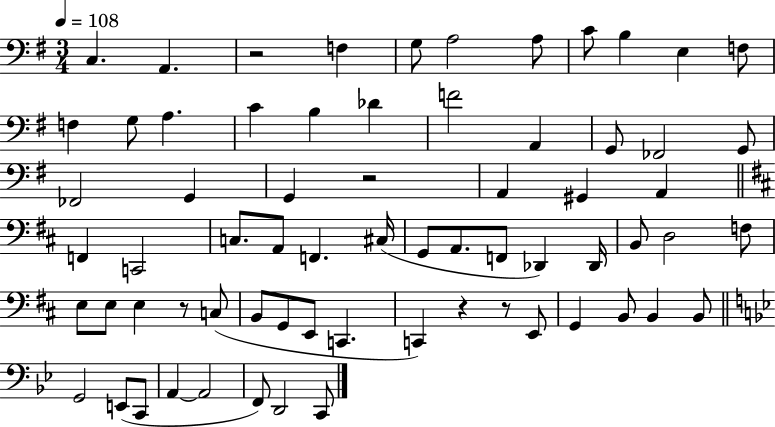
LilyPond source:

{
  \clef bass
  \numericTimeSignature
  \time 3/4
  \key g \major
  \tempo 4 = 108
  c4. a,4. | r2 f4 | g8 a2 a8 | c'8 b4 e4 f8 | \break f4 g8 a4. | c'4 b4 des'4 | f'2 a,4 | g,8 fes,2 g,8 | \break fes,2 g,4 | g,4 r2 | a,4 gis,4 a,4 | \bar "||" \break \key d \major f,4 c,2 | c8. a,8 f,4. cis16( | g,8 a,8. f,8 des,4) des,16 | b,8 d2 f8 | \break e8 e8 e4 r8 c8( | b,8 g,8 e,8 c,4. | c,4) r4 r8 e,8 | g,4 b,8 b,4 b,8 | \break \bar "||" \break \key bes \major g,2 e,8( c,8 | a,4~ a,2 | f,8) d,2 c,8 | \bar "|."
}